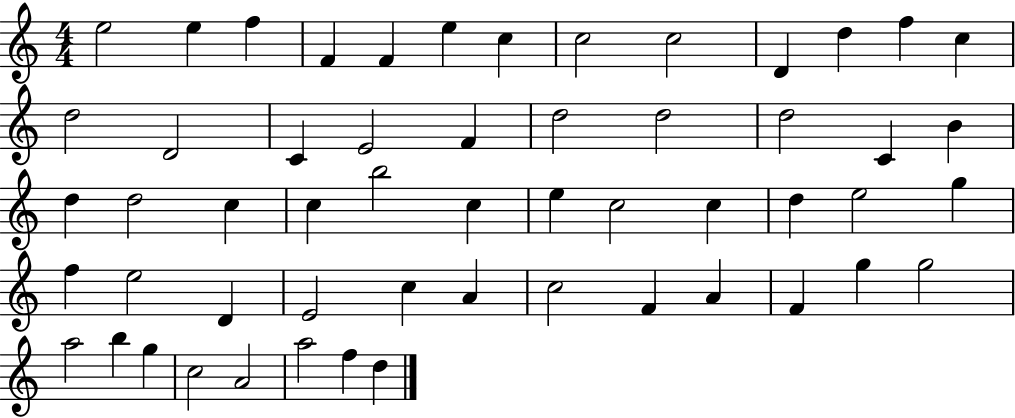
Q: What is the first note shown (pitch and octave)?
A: E5